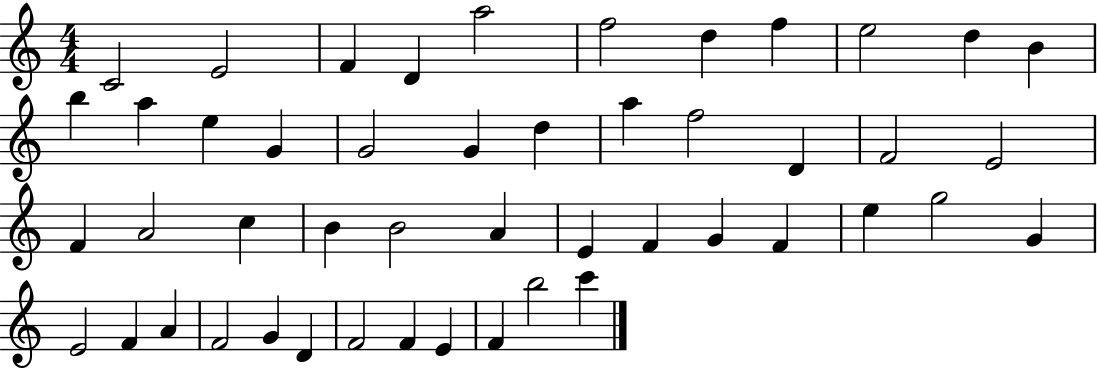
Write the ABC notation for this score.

X:1
T:
M:4/4
L:1/8
K:C
C4 E4 | F2 D2 a4 | f4 d2 f2 | e4 d2 B2 |
b2 a2 e2 G2 | G4 G2 d2 | a2 f4 D2 | F4 E4 |
F2 A4 c2 | B2 B4 A2 | E2 F2 G2 F2 | e2 g4 G2 |
E4 F2 A2 | F4 G2 D2 | F4 F2 E2 | F2 b4 c'2 |]